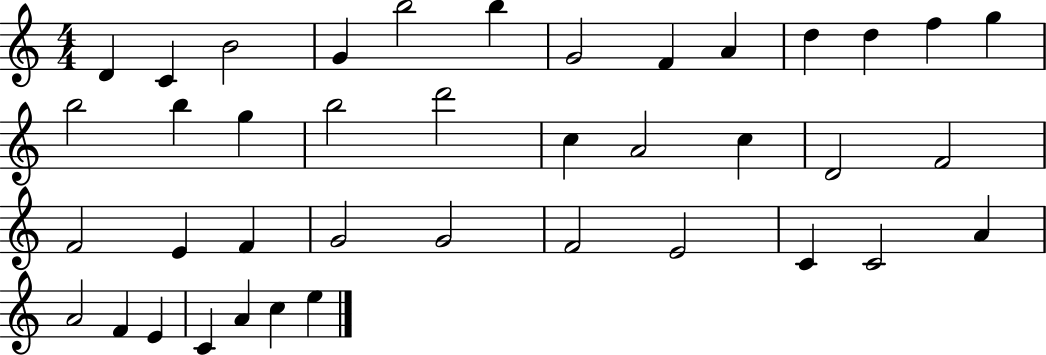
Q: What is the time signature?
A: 4/4